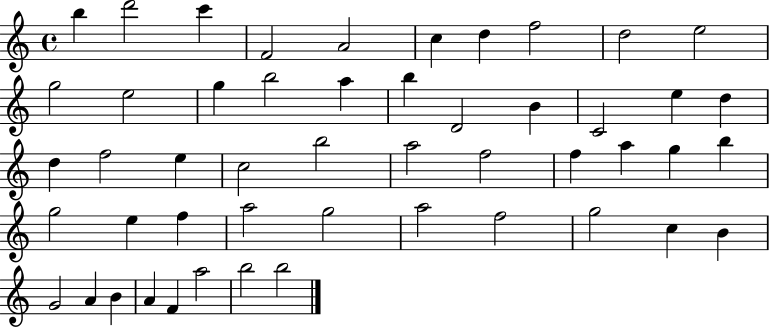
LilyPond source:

{
  \clef treble
  \time 4/4
  \defaultTimeSignature
  \key c \major
  b''4 d'''2 c'''4 | f'2 a'2 | c''4 d''4 f''2 | d''2 e''2 | \break g''2 e''2 | g''4 b''2 a''4 | b''4 d'2 b'4 | c'2 e''4 d''4 | \break d''4 f''2 e''4 | c''2 b''2 | a''2 f''2 | f''4 a''4 g''4 b''4 | \break g''2 e''4 f''4 | a''2 g''2 | a''2 f''2 | g''2 c''4 b'4 | \break g'2 a'4 b'4 | a'4 f'4 a''2 | b''2 b''2 | \bar "|."
}